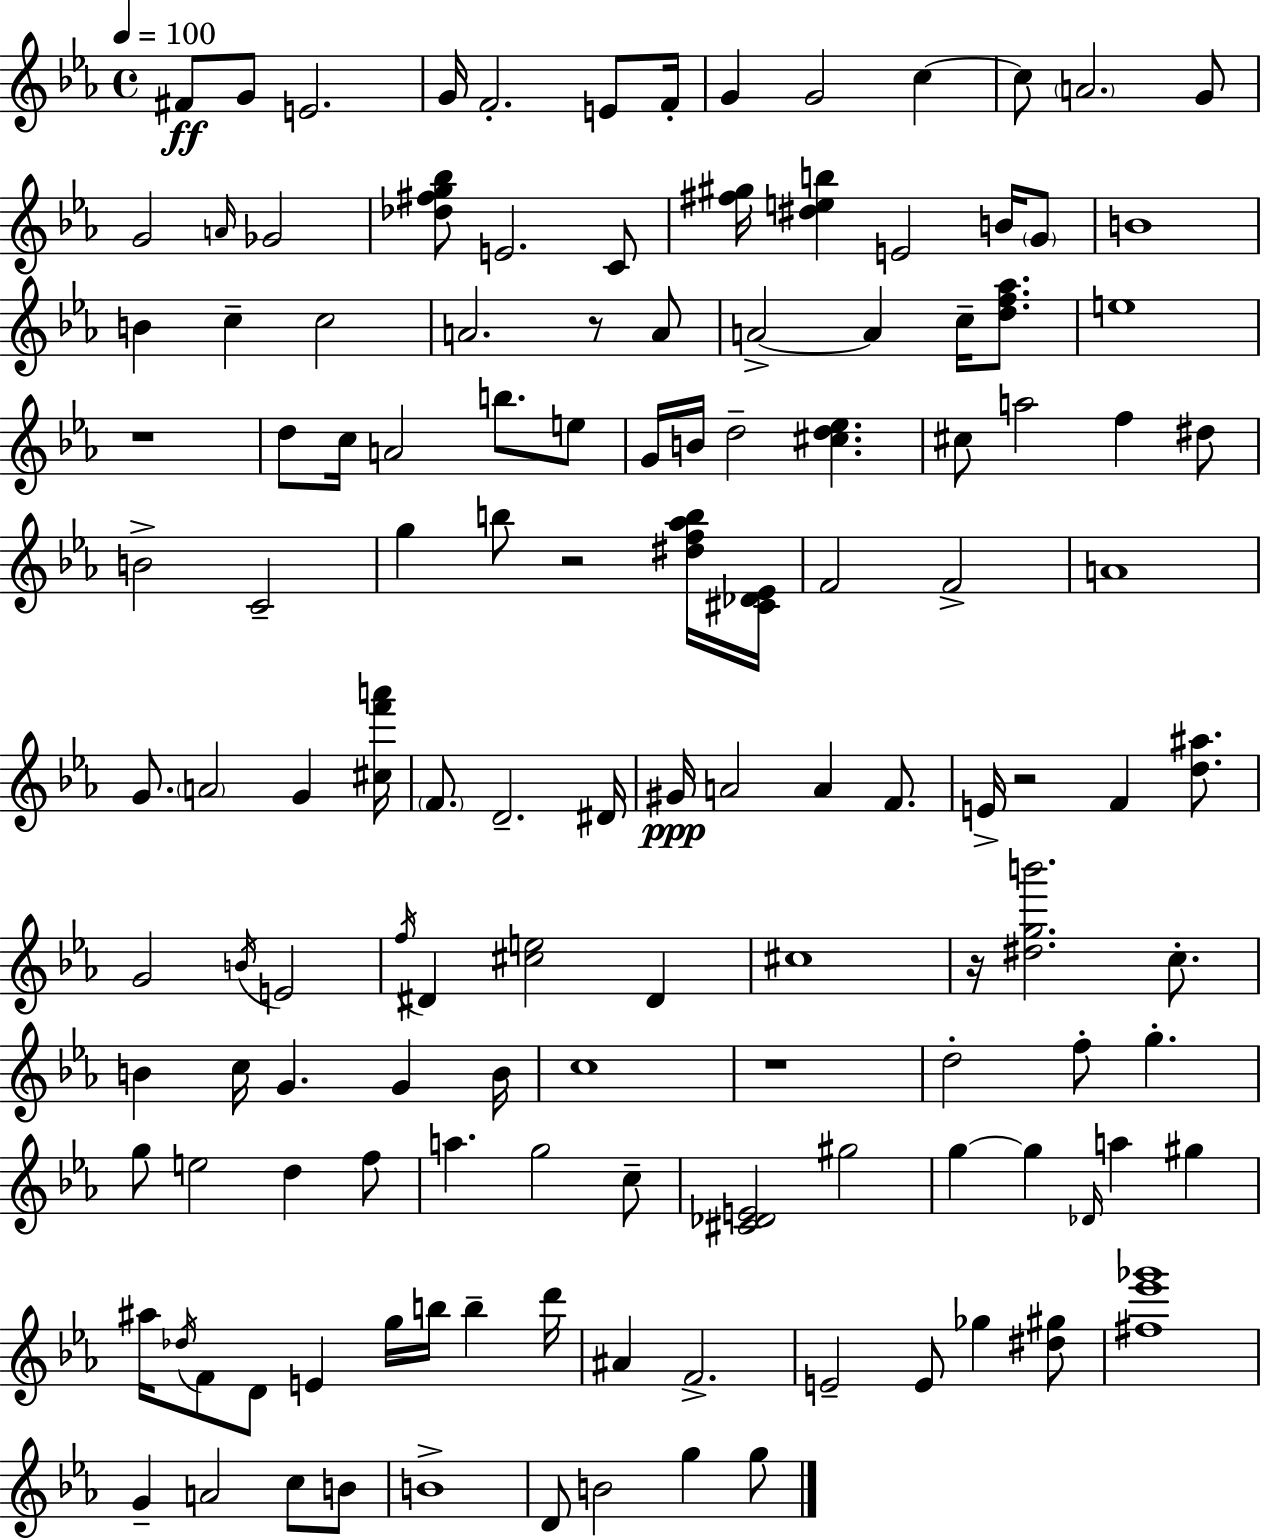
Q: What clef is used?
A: treble